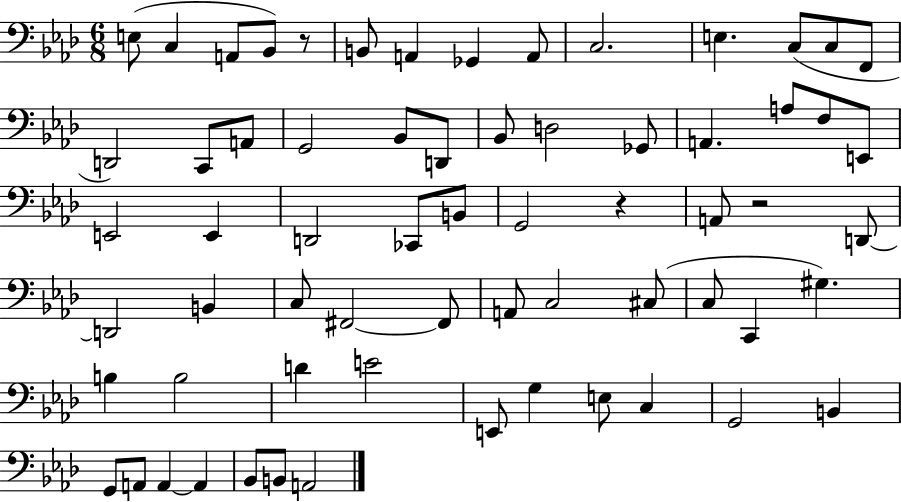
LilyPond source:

{
  \clef bass
  \numericTimeSignature
  \time 6/8
  \key aes \major
  e8( c4 a,8 bes,8) r8 | b,8 a,4 ges,4 a,8 | c2. | e4. c8( c8 f,8 | \break d,2) c,8 a,8 | g,2 bes,8 d,8 | bes,8 d2 ges,8 | a,4. a8 f8 e,8 | \break e,2 e,4 | d,2 ces,8 b,8 | g,2 r4 | a,8 r2 d,8~ | \break d,2 b,4 | c8 fis,2~ fis,8 | a,8 c2 cis8( | c8 c,4 gis4.) | \break b4 b2 | d'4 e'2 | e,8 g4 e8 c4 | g,2 b,4 | \break g,8 a,8 a,4~ a,4 | bes,8 b,8 a,2 | \bar "|."
}